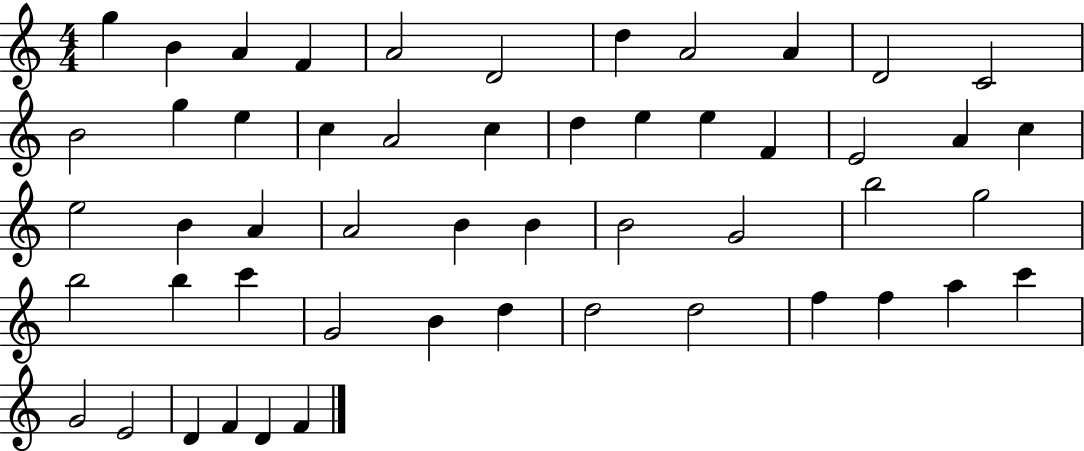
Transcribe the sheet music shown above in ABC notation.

X:1
T:
M:4/4
L:1/8
K:C
g2 B2 A2 F2 | A4 D4 | d2 A4 A2 | D4 C4 |
B4 g2 e2 | c2 A4 c2 | d2 e2 e2 F2 | E4 A2 c2 |
e4 B2 A2 | A4 B2 B2 | B4 G4 | b4 g4 |
b4 b2 c'2 | G4 B2 d2 | d4 d4 | f2 f2 a2 c'2 |
G4 E4 | D2 F2 D2 F2 |]